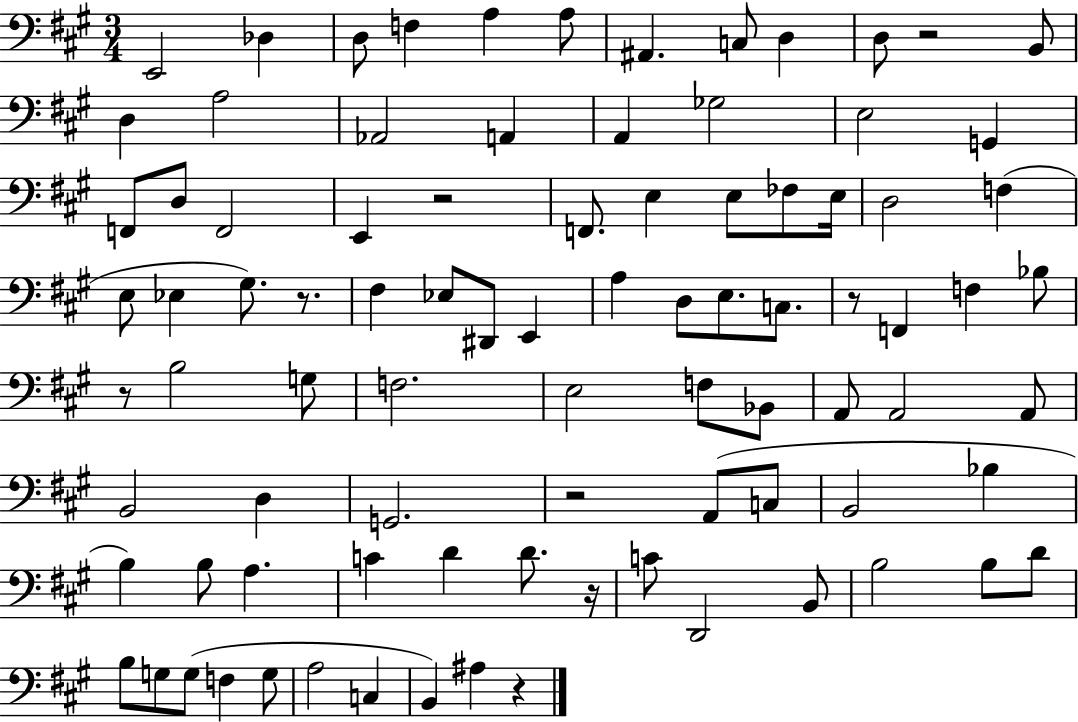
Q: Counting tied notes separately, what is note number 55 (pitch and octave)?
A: D3